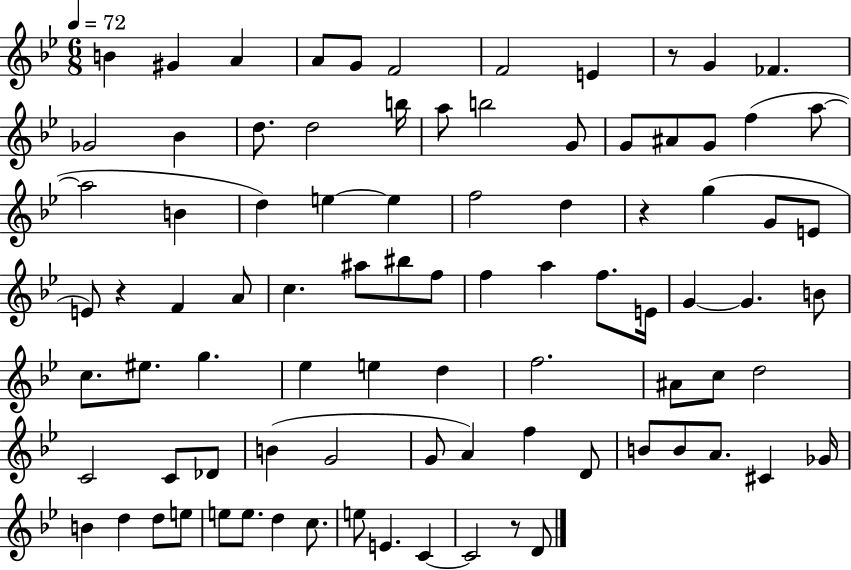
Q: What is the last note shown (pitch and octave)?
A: D4